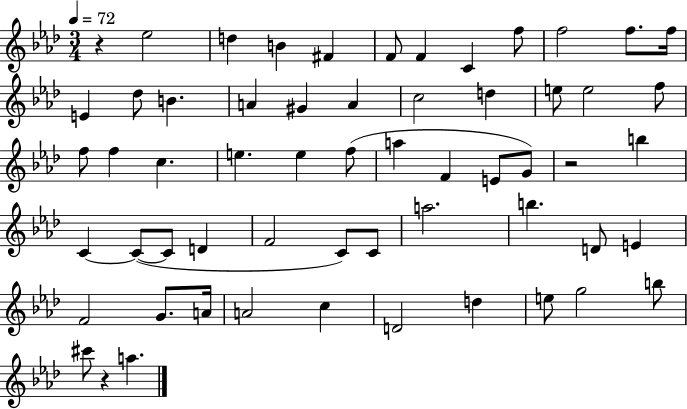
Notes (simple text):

R/q Eb5/h D5/q B4/q F#4/q F4/e F4/q C4/q F5/e F5/h F5/e. F5/s E4/q Db5/e B4/q. A4/q G#4/q A4/q C5/h D5/q E5/e E5/h F5/e F5/e F5/q C5/q. E5/q. E5/q F5/e A5/q F4/q E4/e G4/e R/h B5/q C4/q C4/e C4/e D4/q F4/h C4/e C4/e A5/h. B5/q. D4/e E4/q F4/h G4/e. A4/s A4/h C5/q D4/h D5/q E5/e G5/h B5/e C#6/e R/q A5/q.